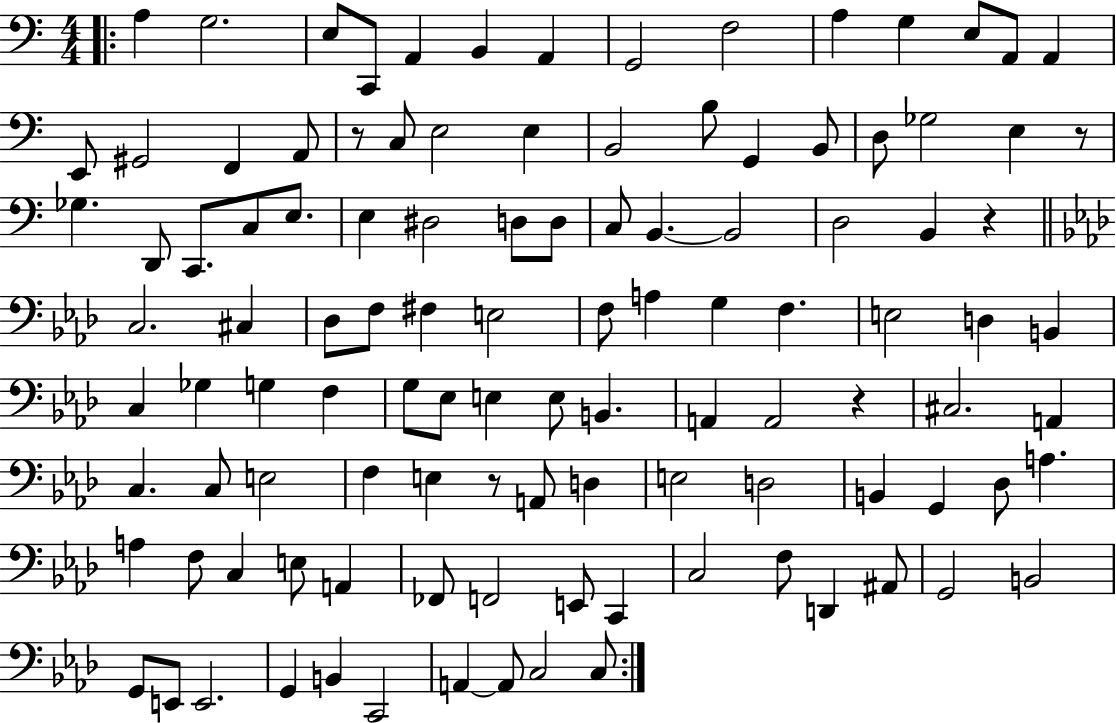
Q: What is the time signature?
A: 4/4